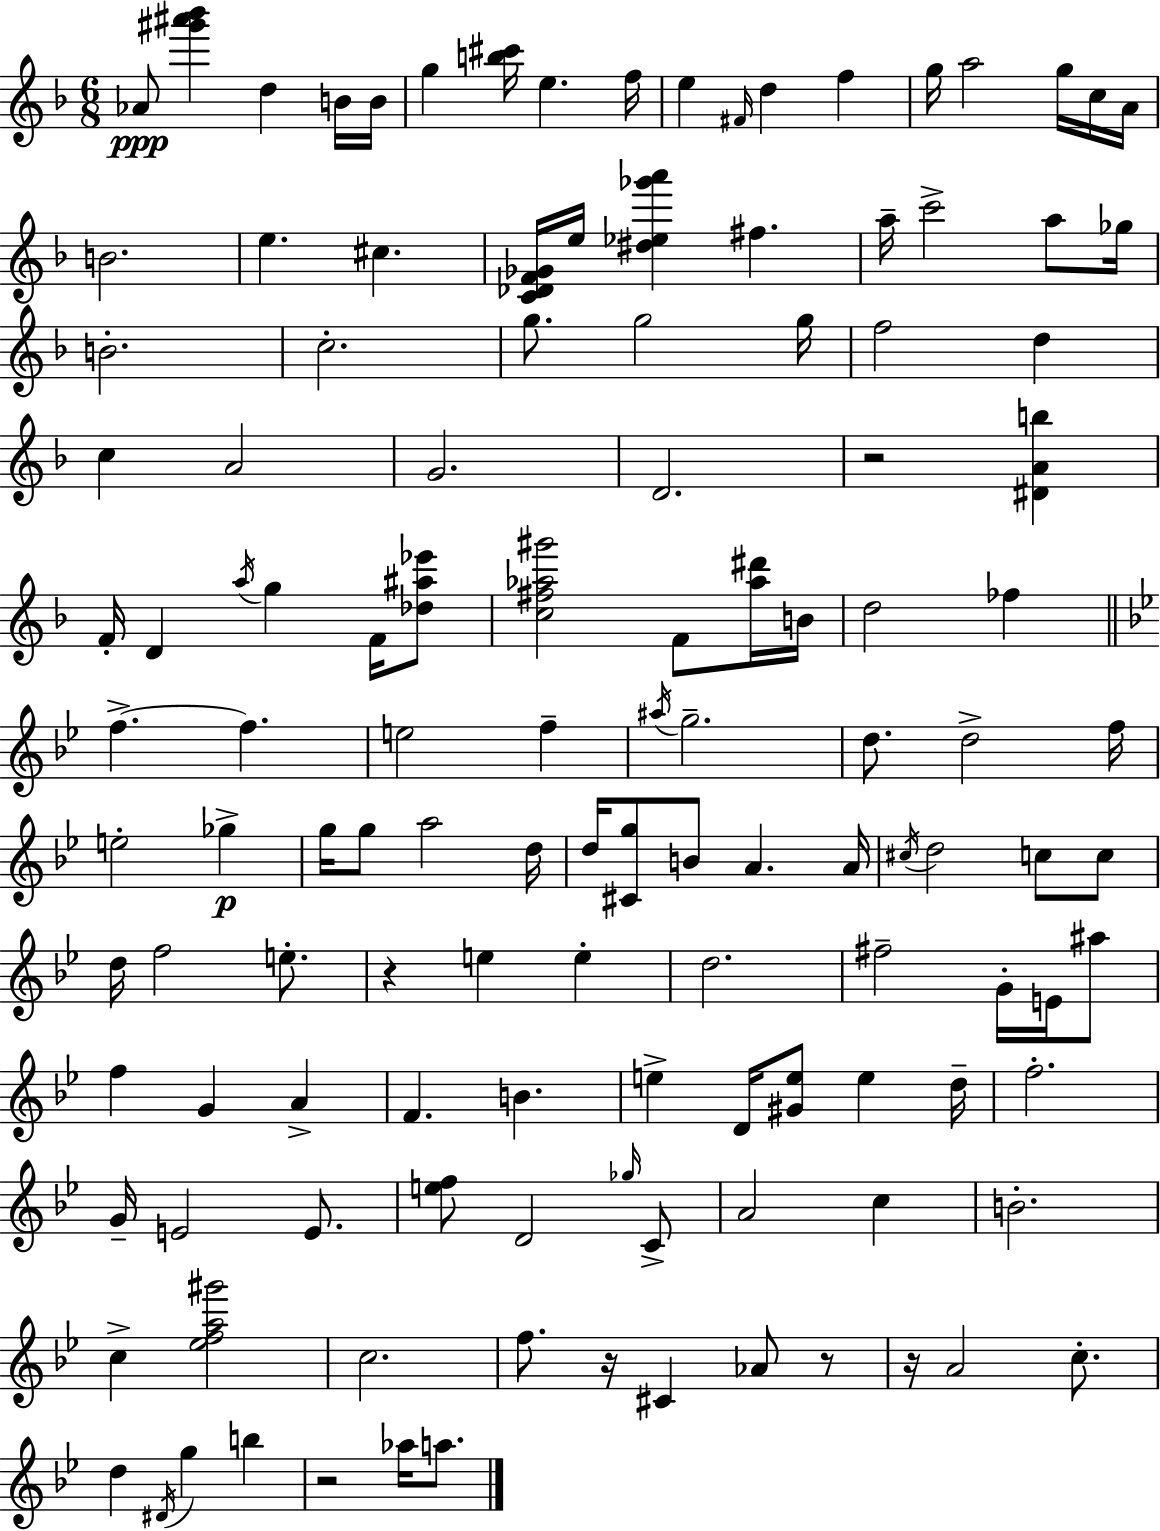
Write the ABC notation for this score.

X:1
T:
M:6/8
L:1/8
K:Dm
!ppp!_A [^g'^a'b']2 d2 =B/2 =B/2 | g2 [=b^c']/2 e3 f/2 | e2 {^F/2} d2 =f2 | g/2 a4 g/2 c/2 A/2 |
=B6 | e3 ^c3 | [C_DF_G]/2 e/2 [^d_e_g'a']2 ^f3 | !tenuto!a/2 !accent!c'4 a _g/2 |
.=B6 | .c6 | g3/2 g4 g/2 | f4 d2 |
c2 A4 | G6 | D6 | z4 [^DA=b]2 |
.F/2 D2 {/a/2} g2 F/2 [_d^a_e'] | [c^f_a^g']4 =F [_a^d']/2 =B/2 | d4 _f2 ||
K:Bb
!accent!f3- f3 | =e4 !tenuto!f2 | {/^a/2} !tenuto!g6 | d3/2 !accent!d4 f/2 |
.=e4 !p!!accent!_g2 | g/2 g a4 d/2 | d/2 [^Cg] =B A3 A/2 | {/^c/2} d4 =c =c |
d/2 f4 .=e3/2 | z2 =e2 .=e2 | d6 | !tenuto!^f4 .G/2 =E/2 ^a |
f2 G2 !accent!A2 | F3 =B3 | !accent!=e2 D/2 [^G=e] =e2 !tenuto!d/2 | .f6 |
!tenuto!G/2 =E4 =E3/2 | [=ef] D4 {_g/2} !accent!C | A4 c2 | .=B6 |
!accent!c2 [efa^g']4 | c6 | f3/2 z/2 ^C2 _A z | z/2 A4 .c3/2 |
d2 {/^D/2} g2 =b2 | z4 _a/2 =a3/2 |]